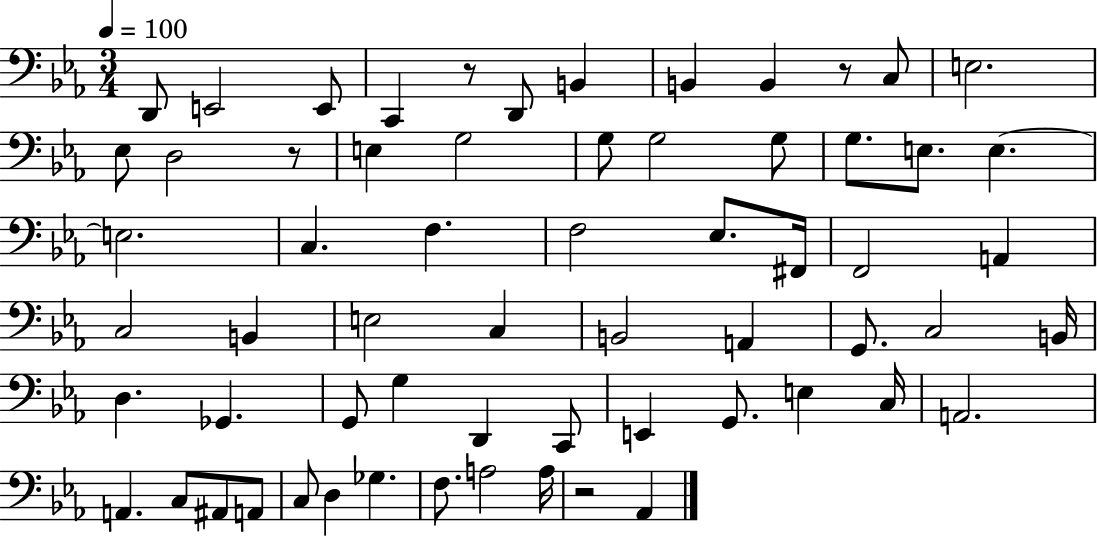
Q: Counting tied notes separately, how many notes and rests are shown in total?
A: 63